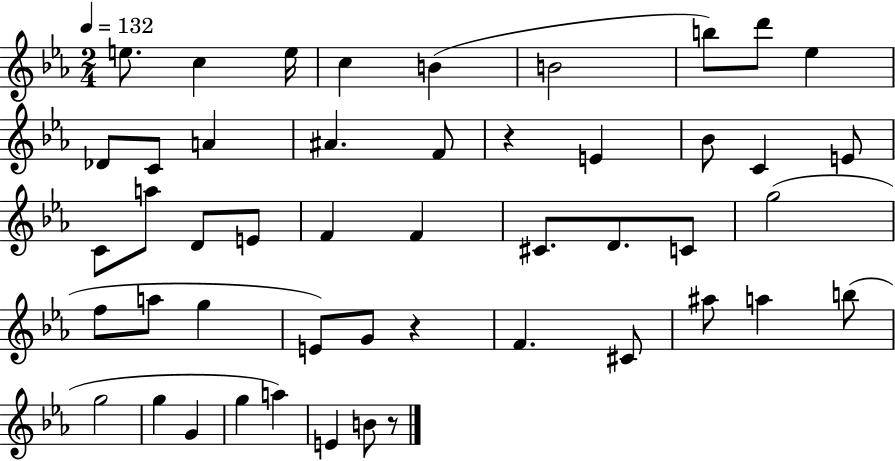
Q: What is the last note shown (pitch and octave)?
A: B4